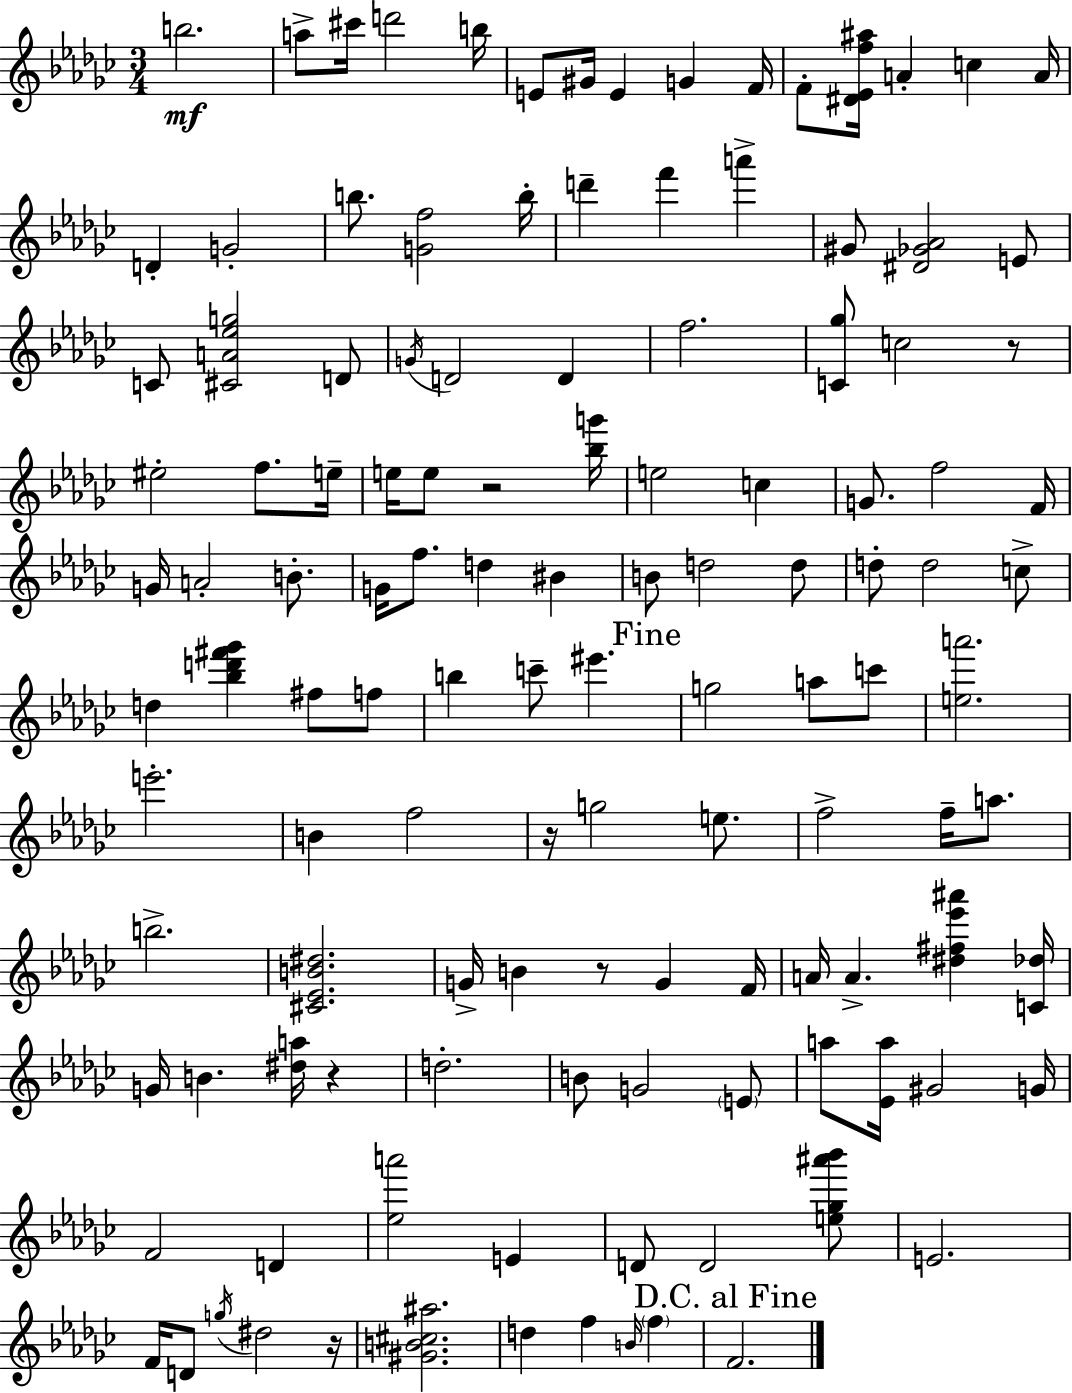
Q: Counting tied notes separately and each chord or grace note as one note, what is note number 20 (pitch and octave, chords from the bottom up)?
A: B5